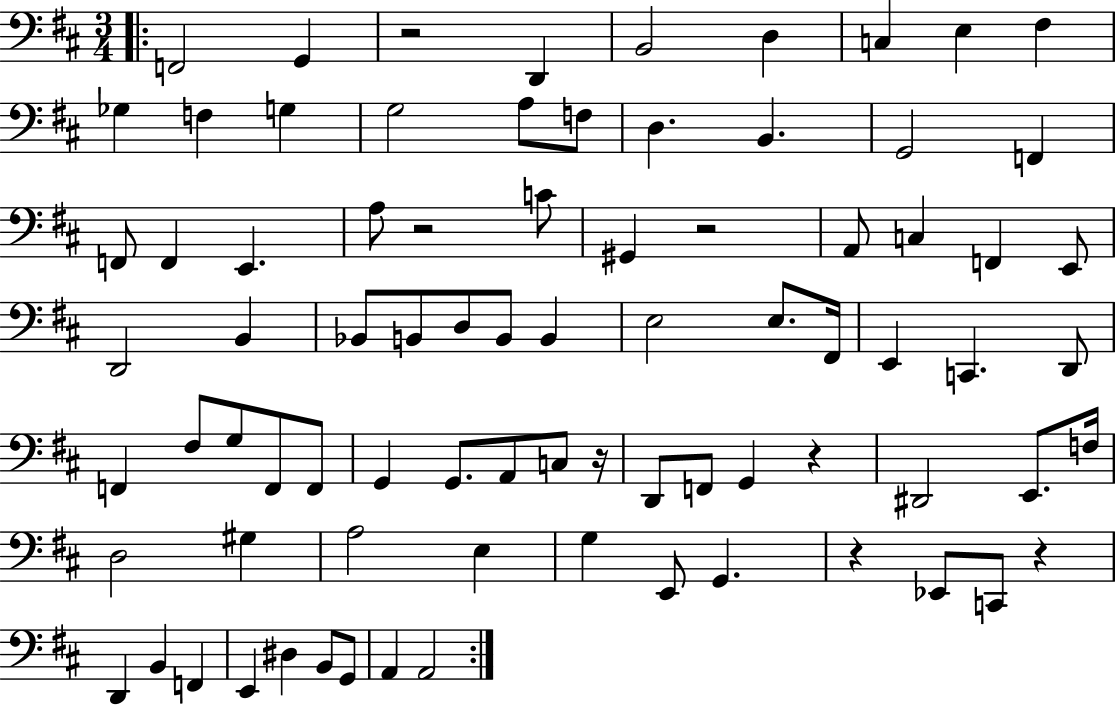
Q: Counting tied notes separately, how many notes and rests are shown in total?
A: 81